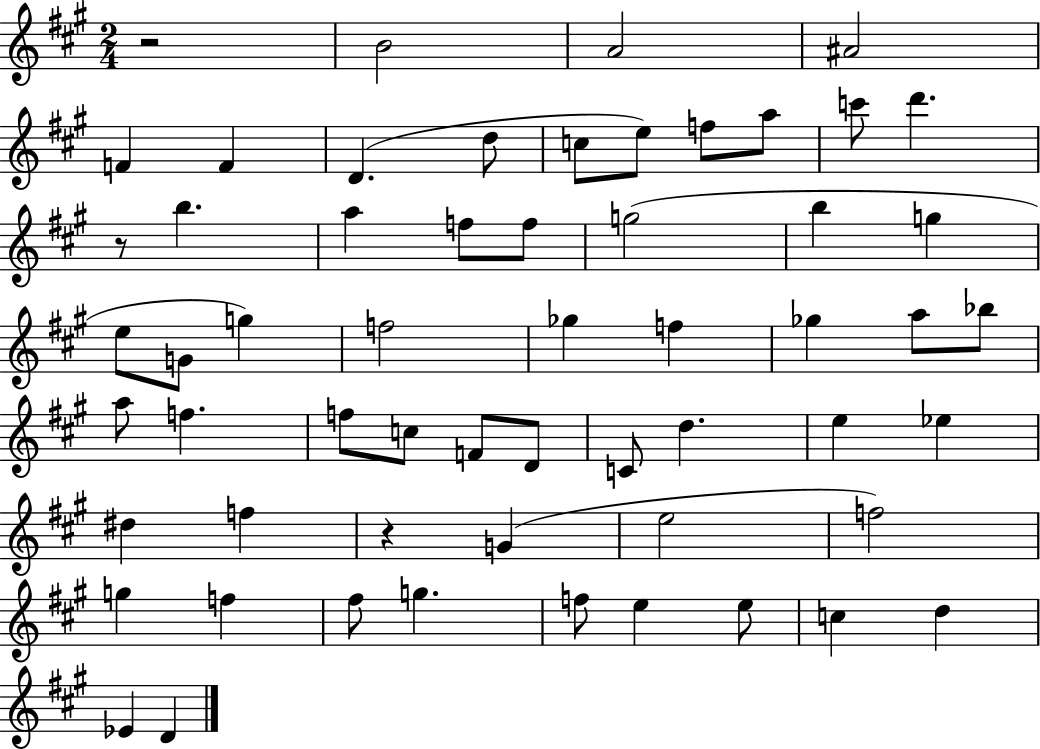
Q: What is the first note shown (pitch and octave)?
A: B4